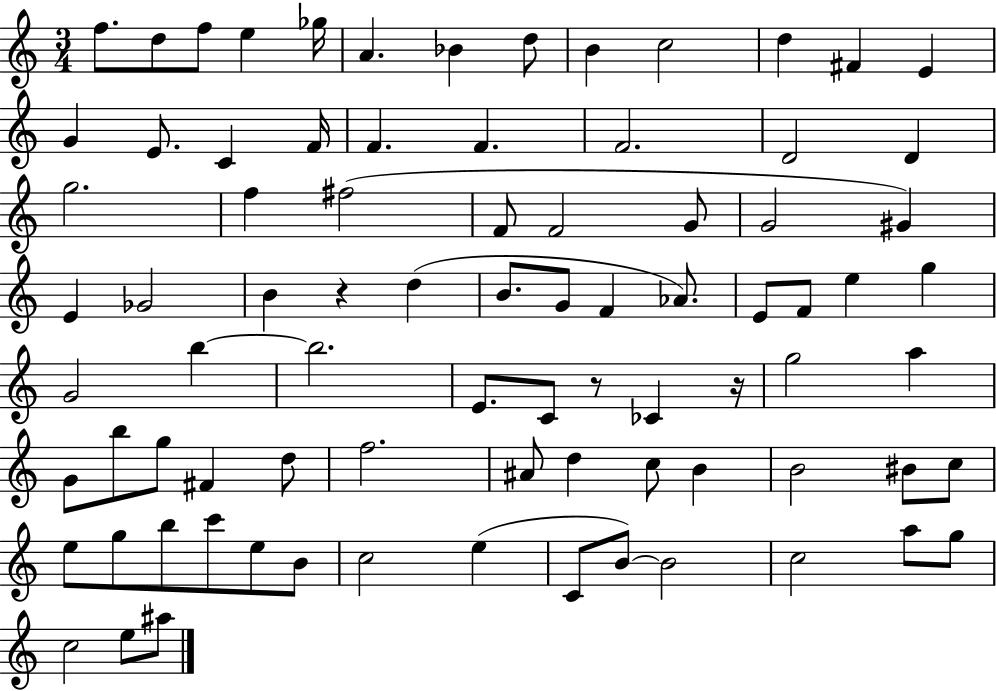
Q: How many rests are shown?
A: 3